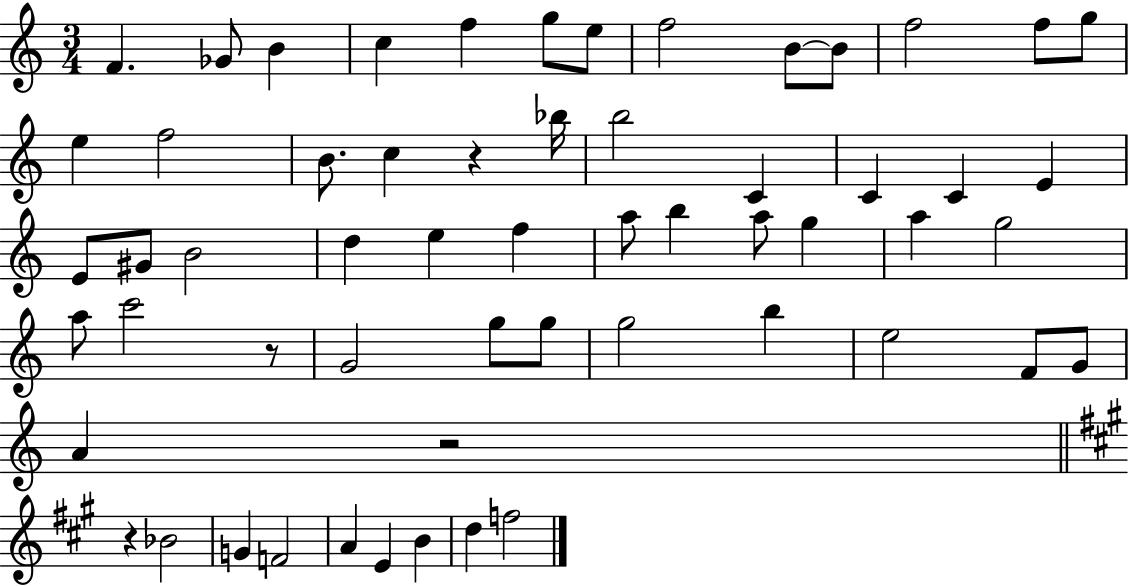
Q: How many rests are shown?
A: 4